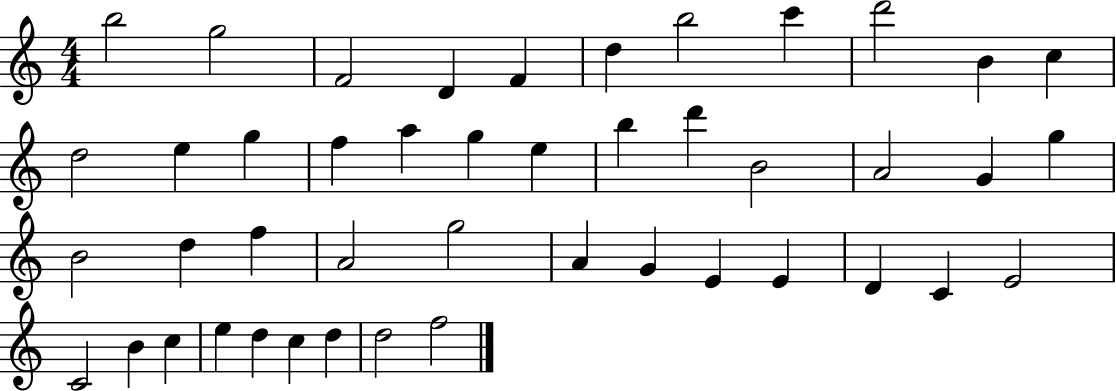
B5/h G5/h F4/h D4/q F4/q D5/q B5/h C6/q D6/h B4/q C5/q D5/h E5/q G5/q F5/q A5/q G5/q E5/q B5/q D6/q B4/h A4/h G4/q G5/q B4/h D5/q F5/q A4/h G5/h A4/q G4/q E4/q E4/q D4/q C4/q E4/h C4/h B4/q C5/q E5/q D5/q C5/q D5/q D5/h F5/h